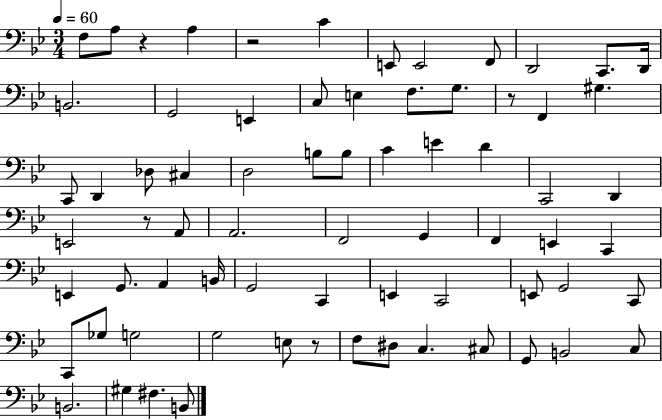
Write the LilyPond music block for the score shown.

{
  \clef bass
  \numericTimeSignature
  \time 3/4
  \key bes \major
  \tempo 4 = 60
  f8 a8 r4 a4 | r2 c'4 | e,8 e,2 f,8 | d,2 c,8. d,16 | \break b,2. | g,2 e,4 | c8 e4 f8. g8. | r8 f,4 gis4. | \break c,8 d,4 des8 cis4 | d2 b8 b8 | c'4 e'4 d'4 | c,2 d,4 | \break e,2 r8 a,8 | a,2. | f,2 g,4 | f,4 e,4 c,4 | \break e,4 g,8. a,4 b,16 | g,2 c,4 | e,4 c,2 | e,8 g,2 c,8 | \break c,8 ges8 g2 | g2 e8 r8 | f8 dis8 c4. cis8 | g,8 b,2 c8 | \break b,2. | gis4 fis4. b,8 | \bar "|."
}